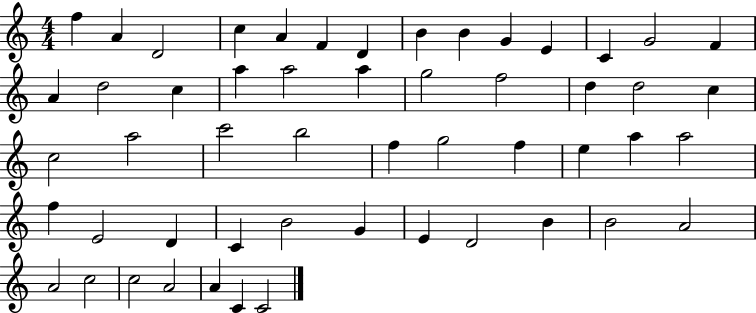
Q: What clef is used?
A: treble